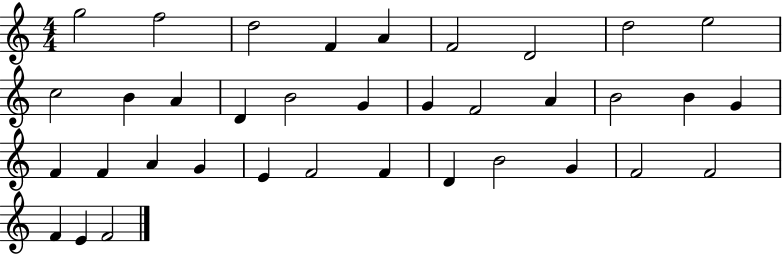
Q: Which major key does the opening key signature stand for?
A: C major